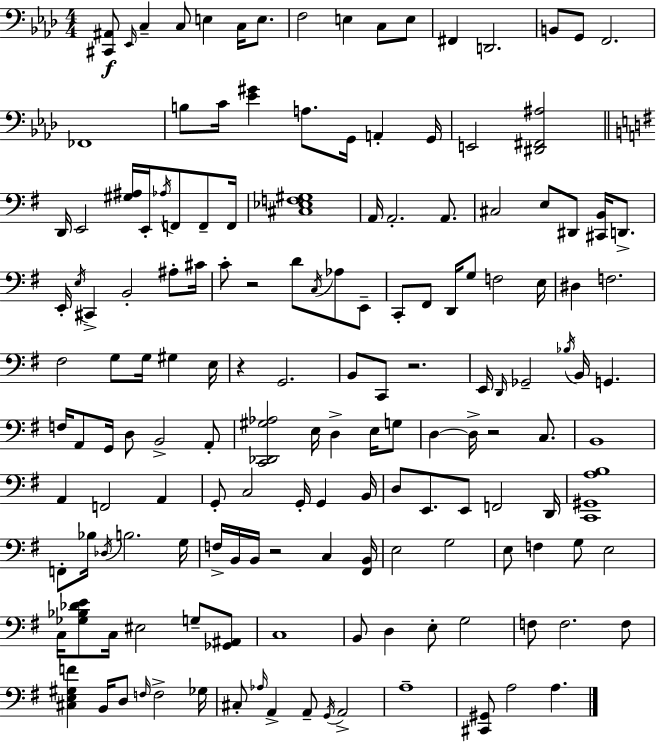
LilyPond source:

{
  \clef bass
  \numericTimeSignature
  \time 4/4
  \key f \minor
  <cis, ais,>8\f \grace { ees,16 } c4-- c8 e4 c16 e8. | f2 e4 c8 e8 | fis,4 d,2. | b,8 g,8 f,2. | \break fes,1 | b8 c'16 <ees' gis'>4 a8. g,16 a,4-. g,16 | e,2 <dis, fis, ais>2 | \bar "||" \break \key g \major d,16 e,2 <gis ais>16 e,16-. \acciaccatura { aes16 } f,8 f,8-- f,16 | <cis ees f gis>1 | a,16 a,2.-. a,8. | cis2 e8 dis,8 <cis, b,>16 d,8.-> | \break e,16-. \acciaccatura { e16 } cis,4-> b,2-. ais8-. cis'16 | c'8-. r2 d'8 \acciaccatura { c16 } aes8 e,8-- | c,8-. fis,8 d,16 g8 f2 e16 | dis4 f2. | \break fis2 g8 g16 gis4 e16 | r4 g,2. | b,8 c,8 r2. | e,16 \grace { d,16 } ges,2-- \acciaccatura { bes16 } b,16 g,4. | \break f16 a,8 g,16 d8 b,2-> a,8-. | <c, des, gis aes>2 e16 d4-> e16 g8 | d4~ d16-> r2 c8. | b,1 | \break a,4 f,2 a,4 | g,8-. c2 g,16-. g,4 b,16 | d8 e,8. e,8 f,2 d,16 | <c, gis, a b>1 | \break f,8-. bes16 \acciaccatura { des16 } b2. g16 | f16-> b,16 b,16 r2 c4 <fis, b,>16 | e2 g2 | e8 f4 g8 e2 | \break c16 <ges bes des' e'>8 c16 eis2 g8-- <ges, ais,>8 | c1 | b,8 d4 e8-. g2 | f8 f2. f8 | \break <cis e gis f'>4 b,16 d8 \grace { f16 } f2-> ges16 | cis8-. \grace { aes16 } a,4-> a,8-- \acciaccatura { g,16 } a,2-> | a1-- | <cis, gis,>8 a2 a4. | \break \bar "|."
}